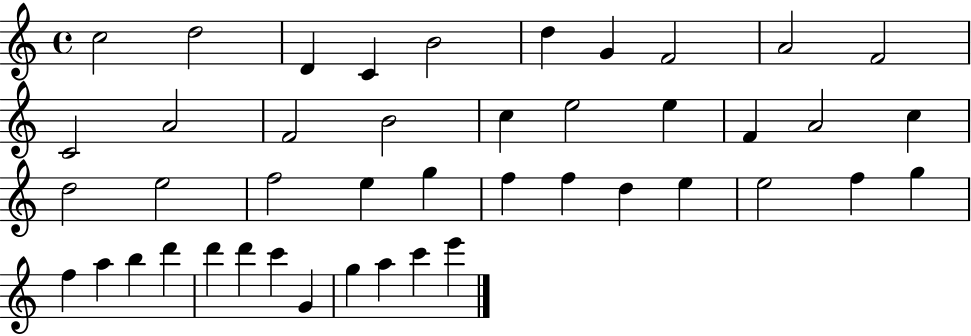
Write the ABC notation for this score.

X:1
T:
M:C
L:1/8
K:C
c4 d4 | D2 C2 B4 | d2 G2 F4 | A4 F4 |
C4 A4 | F4 B4 | c2 e4 e2 | F2 A4 c2 |
d4 e4 | f4 e2 g2 | f2 f2 d2 e2 | e4 f2 g2 |
f2 a2 b2 d'2 | d'2 d'2 c'2 G2 | g2 a2 c'2 e'2 |]